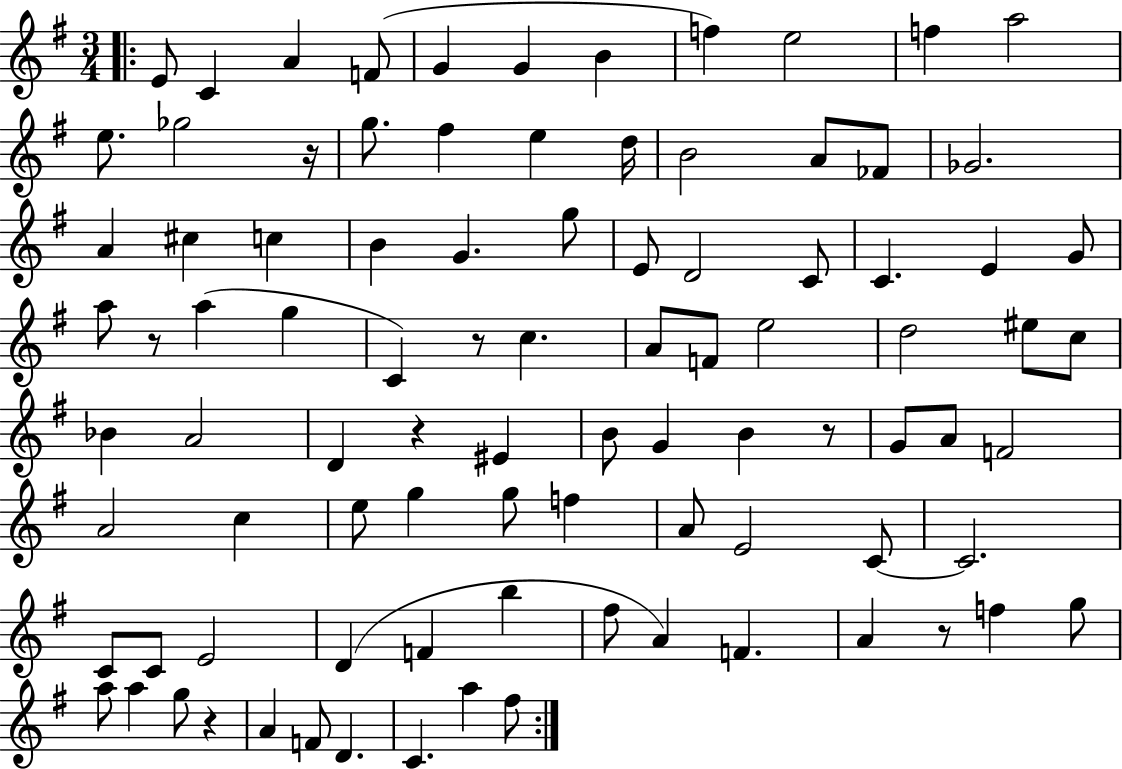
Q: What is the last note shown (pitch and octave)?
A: F#5